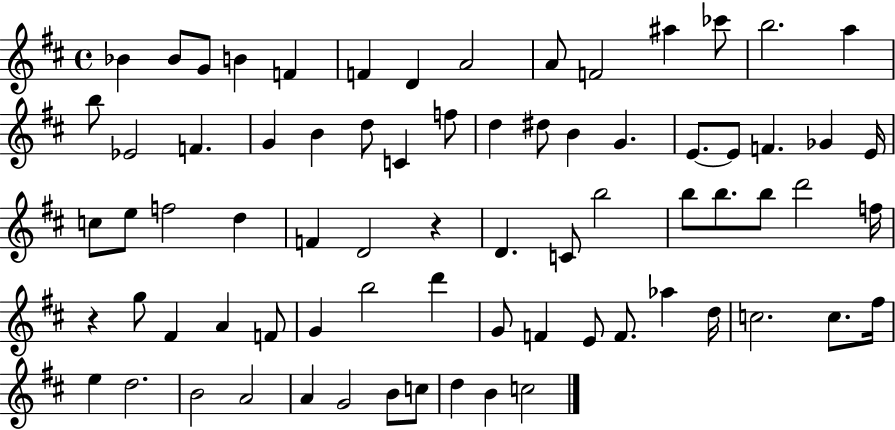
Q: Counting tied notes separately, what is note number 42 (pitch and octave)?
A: B5